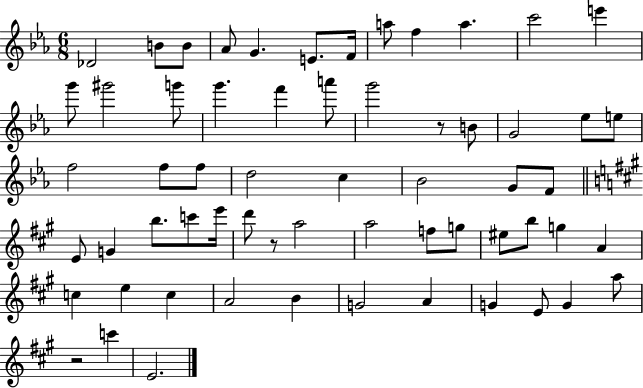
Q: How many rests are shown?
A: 3